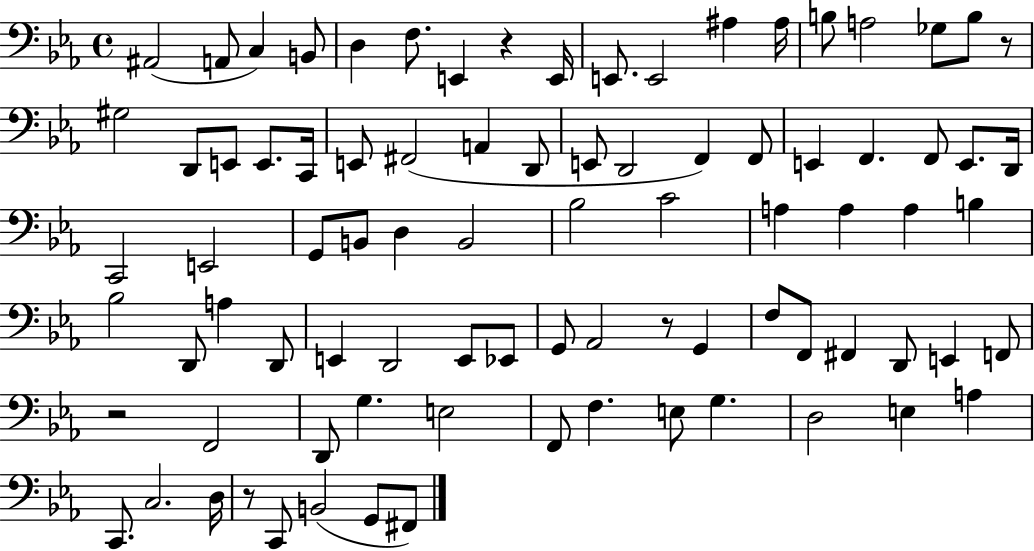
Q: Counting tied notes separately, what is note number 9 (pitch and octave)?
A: E2